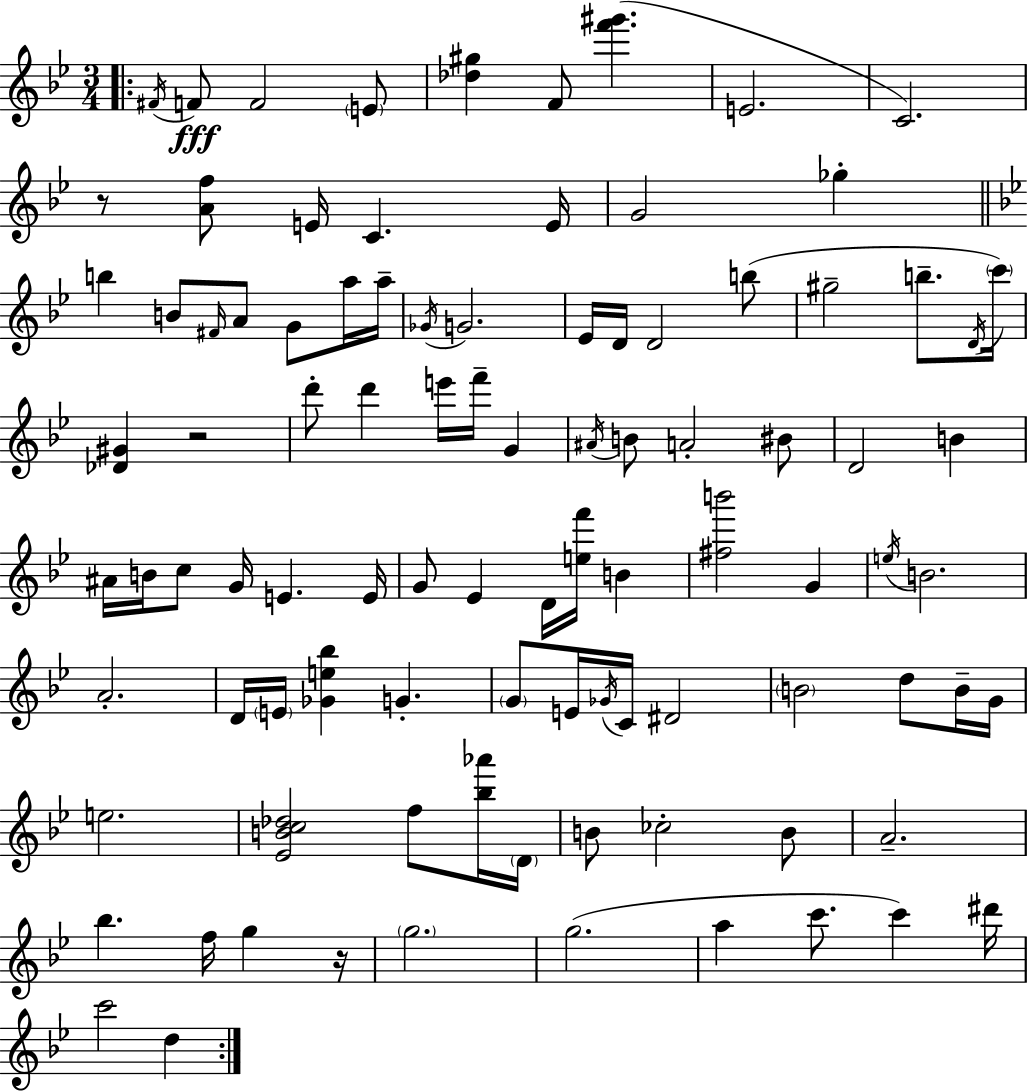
{F#4/s} F4/e F4/h E4/e [Db5,G#5]/q F4/e [F6,G#6]/q. E4/h. C4/h. R/e [A4,F5]/e E4/s C4/q. E4/s G4/h Gb5/q B5/q B4/e {F#4/s} A4/e G4/e A5/s A5/s {Gb4/s} G4/h. Eb4/s D4/s D4/h B5/e G#5/h B5/e. {D4/s} C6/s [Db4,G#4]/q R/h D6/e D6/q E6/s F6/s G4/q {A#4/s} B4/e A4/h B#4/e D4/h B4/q A#4/s B4/s C5/e G4/s E4/q. E4/s G4/e Eb4/q D4/s [E5,F6]/s B4/q [F#5,B6]/h G4/q {E5/s} B4/h. A4/h. D4/s E4/s [Gb4,E5,Bb5]/q G4/q. G4/e E4/s {Gb4/s} C4/s D#4/h B4/h D5/e B4/s G4/s E5/h. [Eb4,B4,C5,Db5]/h F5/e [Bb5,Ab6]/s D4/s B4/e Cb5/h B4/e A4/h. Bb5/q. F5/s G5/q R/s G5/h. G5/h. A5/q C6/e. C6/q D#6/s C6/h D5/q